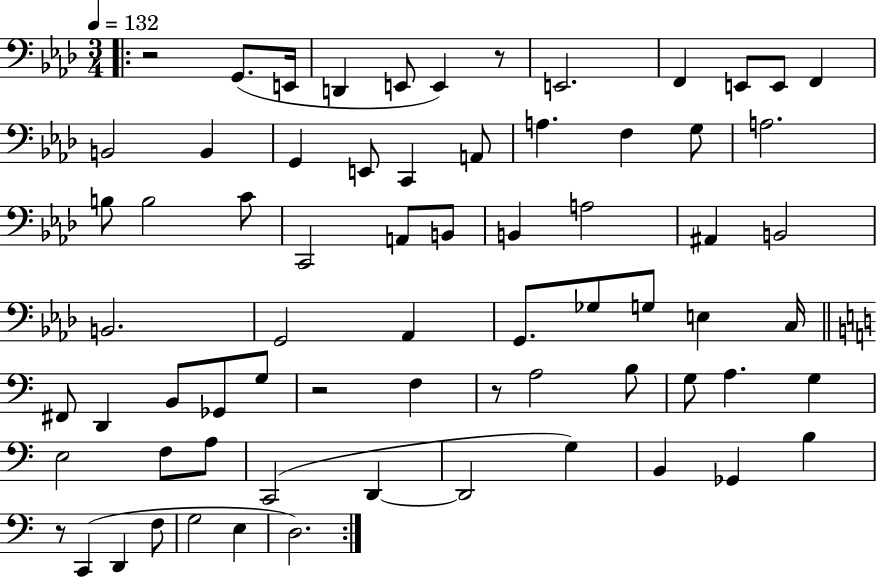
{
  \clef bass
  \numericTimeSignature
  \time 3/4
  \key aes \major
  \tempo 4 = 132
  \repeat volta 2 { \bar ".|:" r2 g,8.( e,16 | d,4 e,8 e,4) r8 | e,2. | f,4 e,8 e,8 f,4 | \break b,2 b,4 | g,4 e,8 c,4 a,8 | a4. f4 g8 | a2. | \break b8 b2 c'8 | c,2 a,8 b,8 | b,4 a2 | ais,4 b,2 | \break b,2. | g,2 aes,4 | g,8. ges8 g8 e4 c16 | \bar "||" \break \key c \major fis,8 d,4 b,8 ges,8 g8 | r2 f4 | r8 a2 b8 | g8 a4. g4 | \break e2 f8 a8 | c,2( d,4~ | d,2 g4) | b,4 ges,4 b4 | \break r8 c,4( d,4 f8 | g2 e4 | d2.) | }
}